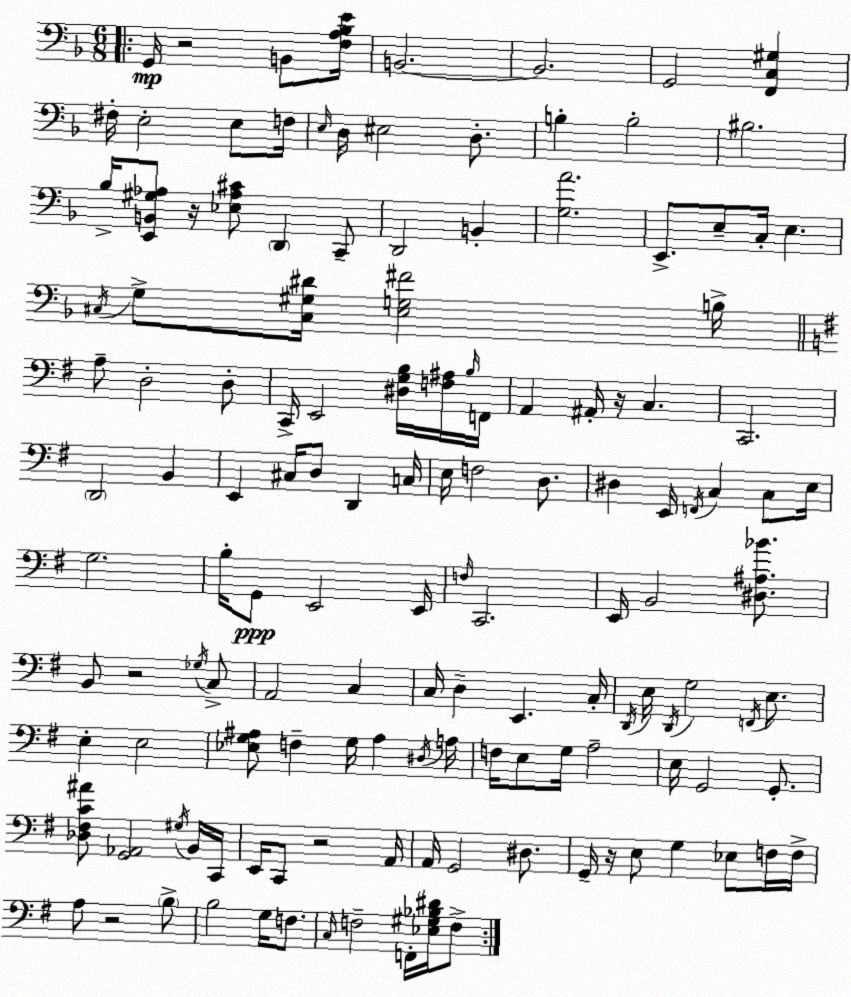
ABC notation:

X:1
T:
M:6/8
L:1/8
K:F clef=bass
|: !mp!G,,/2 z4 =B,, [F,A,_B,E]/2 | =B,,6- | =B,,6 | G,,4 [F,,C,^G,]2 |
.^F,/2 .E,4 E, =F,/2 | {E,/2} D,/2 ^E,4 .D,3/2 | .=B,2 .=B,4 | ^B,6 |
!accent!B,/2 [E,,=B,,^G,_A,] z/2 [_E,_A,^C] D,,2 !tenuto!=C,, | D,,4 .=B,,2 | [G,A]6 | !accent!E,,3/2 !tenuto!E, .C,/2 E,3 |
{/^C,/2} !accent!G, [^C,^G,^D]/2 [E,=G,^F]4 !accent!=B,/2 ||
K:G clef=bass
!tenuto!A, .D,4 .D, | !accent!C,,/2 E,,4 [^D,G,B,]/2 [=F,^A,]/2 {B,/2} =F,,/2 | A,,2 .^A,,/2 z/2 C,3 | C,,6 |
D,,4 B,,2 | E,,2 ^C,/2 D, D,,2 =C,/2 | E,/2 =F,4 D,3/2 | ^D,2 E,,/2 {/=F,,/2} C,2 C, E,/2 |
G,6 | .B,/2 !ppp!G,, E,,4 E,,/2 | {=F,/2} C,,6 | E,,/2 B,,4 [^D,^A,_B]3/2 |
B,, z4 {/_G,/2} !accent!C, | A,,4 C,2 | C,/2 !tenuto!D,2 E,,3 .C,/2 | {/D,,/2} E,/2 {/D,,/2} G,4 {/=F,,/2} E,3/2 |
.E,2 E,4 | [_E,G,^A,] !tenuto!=F,2 G,/2 ^A,2 {/^D,/2} =A,/2 | =F,/2 E, G,/2 !tenuto!A,4 | E,/2 G,,4 .G,,3/2 |
[_D,F,C^A] [G,,_A,,]4 {/^G,/2} B,,/2 C,,/2 | E,,/2 C,, z4 A,,/2 | A,,/2 G,,4 ^D,3/2 | !tenuto!G,,/2 z/2 E, G,2 _E, =F,/2 !accent!=F,/2 |
A, z4 !accent!B, | B,4 G,/2 =F,3/2 | {C,/2} !tenuto!=F,4 .=F,,/2 [_E,^G,_B,^D]/2 !accent!=F, :|